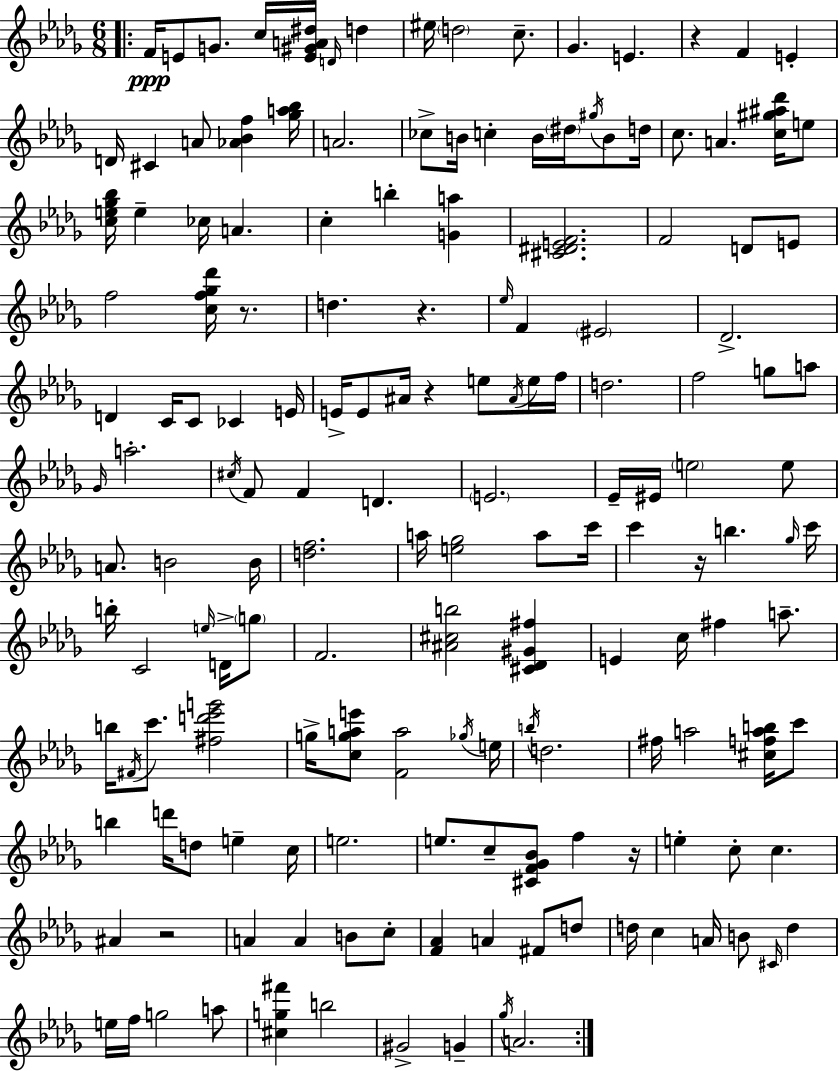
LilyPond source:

{
  \clef treble
  \numericTimeSignature
  \time 6/8
  \key bes \minor
  \repeat volta 2 { \bar ".|:" f'16\ppp e'8 g'8. c''16 <e' gis' a' dis''>16 \grace { d'16 } d''4 | eis''16 \parenthesize d''2 c''8.-- | ges'4. e'4. | r4 f'4 e'4-. | \break d'16 cis'4 a'8 <aes' bes' f''>4 <ges'' a'' bes''>16 | a'2. | ces''8-> b'16 c''4-. b'16 \parenthesize dis''16 \acciaccatura { gis''16 } b'8 d''16 | c''8. a'4. <c'' gis'' ais'' des'''>16 e''8 | \break <c'' e'' ges'' bes''>16 e''4-- ces''16 a'4. | c''4-. b''4-. <g' a''>4 | <cis' dis' e' f'>2. | f'2 d'8 e'8 | \break f''2 <c'' f'' ges'' des'''>16 r8. | d''4. r4. | \grace { ees''16 } f'4 \parenthesize eis'2 | des'2.-> | \break d'4 c'16 c'8 ces'4 e'16 | e'16-> e'8 ais'16 r4 e''8 \acciaccatura { ais'16 } e''16 f''16 | d''2. | f''2 g''8 a''8 | \break \grace { ges'16 } a''2.-. | \acciaccatura { cis''16 } f'8 f'4 d'4. | \parenthesize e'2. | ees'16-- eis'16 \parenthesize e''2 e''8 | \break a'8. b'2 b'16 | <d'' f''>2. | a''16 <e'' ges''>2 a''8 c'''16 | c'''4 r16 b''4. \grace { ges''16 } c'''16 | \break b''16-. c'2 \grace { e''16 } d'16-> \parenthesize g''8 | f'2. | <ais' cis'' b''>2 <cis' des' gis' fis''>4 | e'4 c''16 fis''4 a''8.-- | \break b''16 \acciaccatura { fis'16 } c'''8. <fis'' d''' ees''' g'''>2 | g''16-> <c'' g'' a'' e'''>8 <f' a''>2 \acciaccatura { ges''16 } e''16 | \acciaccatura { b''16 } d''2. | fis''16 a''2 <cis'' f'' a'' b''>16 c'''8 | \break b''4 d'''16 d''8 e''4-- c''16 | e''2. | e''8. c''8-- <cis' f' ges' bes'>8 f''4 r16 | e''4-. c''8-. c''4. | \break ais'4 r2 | a'4 a'4 b'8 c''8-. | <f' aes'>4 a'4 fis'8 d''8 | d''16 c''4 a'16 b'8 \grace { cis'16 } d''4 | \break e''16 f''16 g''2 a''8 | <cis'' g'' fis'''>4 b''2 | gis'2-> g'4-- | \acciaccatura { ges''16 } a'2. | \break }
}